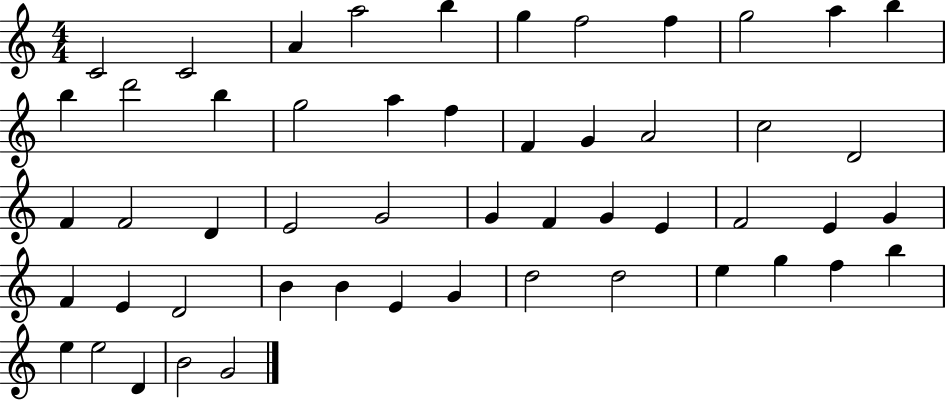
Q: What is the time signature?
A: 4/4